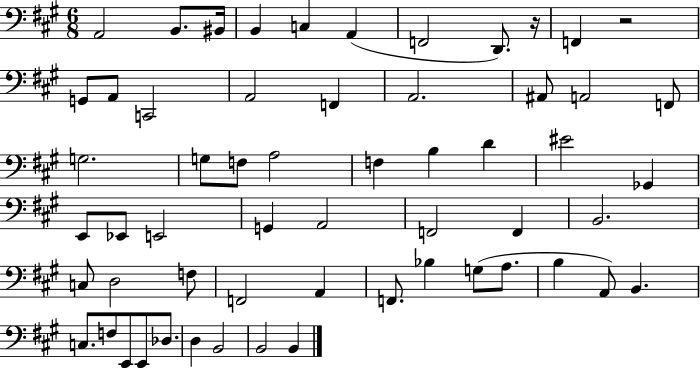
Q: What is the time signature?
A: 6/8